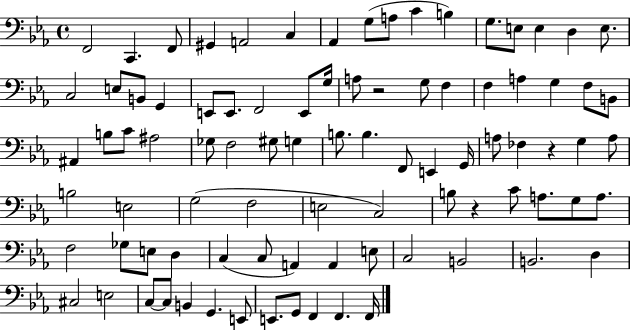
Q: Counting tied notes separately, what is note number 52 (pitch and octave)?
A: E3